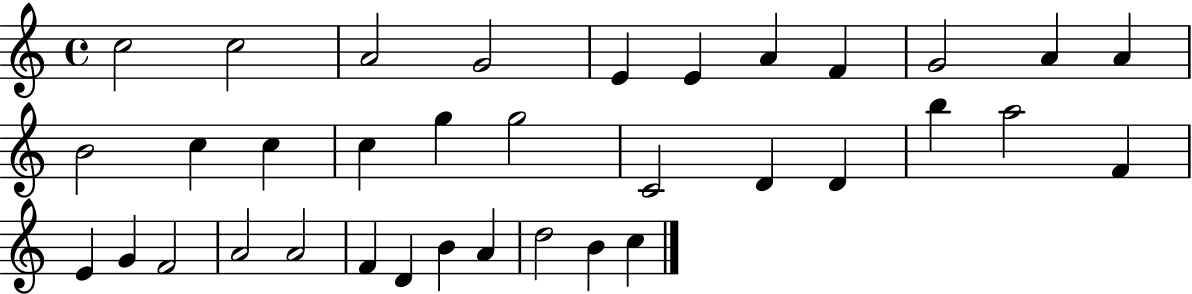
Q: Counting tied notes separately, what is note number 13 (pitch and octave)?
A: C5